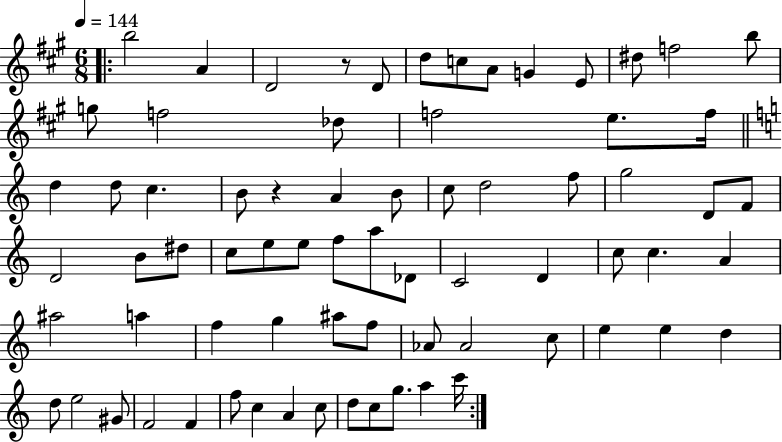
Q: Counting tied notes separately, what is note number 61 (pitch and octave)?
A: F4